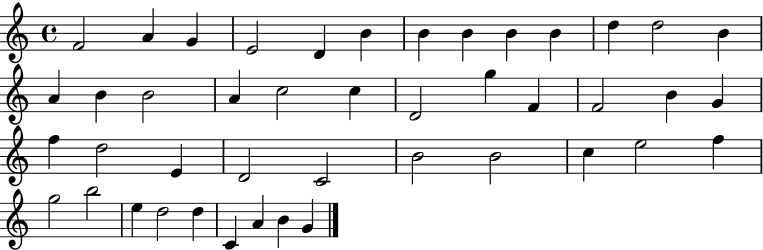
F4/h A4/q G4/q E4/h D4/q B4/q B4/q B4/q B4/q B4/q D5/q D5/h B4/q A4/q B4/q B4/h A4/q C5/h C5/q D4/h G5/q F4/q F4/h B4/q G4/q F5/q D5/h E4/q D4/h C4/h B4/h B4/h C5/q E5/h F5/q G5/h B5/h E5/q D5/h D5/q C4/q A4/q B4/q G4/q